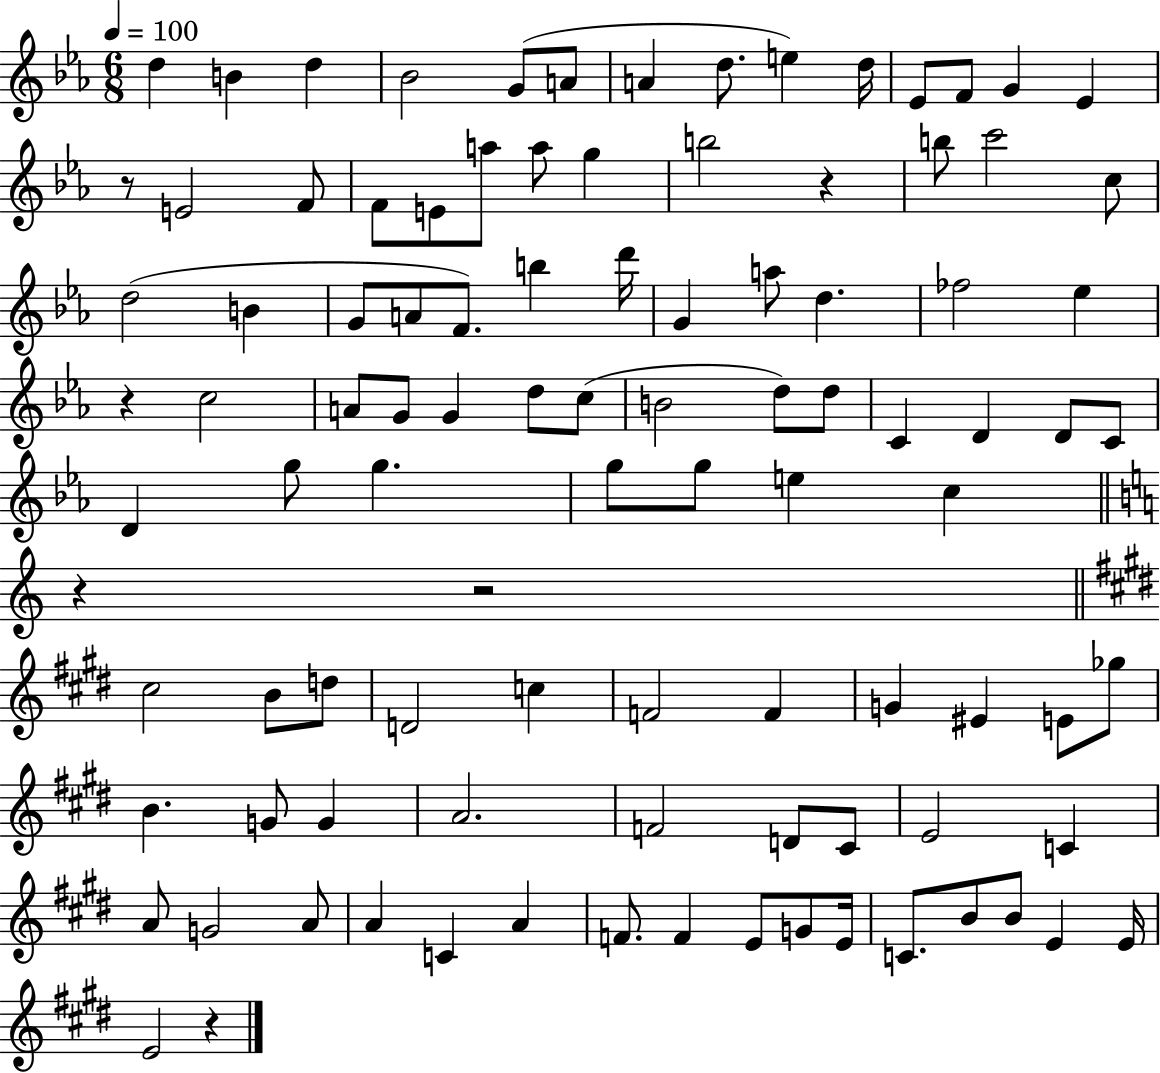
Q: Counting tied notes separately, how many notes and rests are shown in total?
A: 100